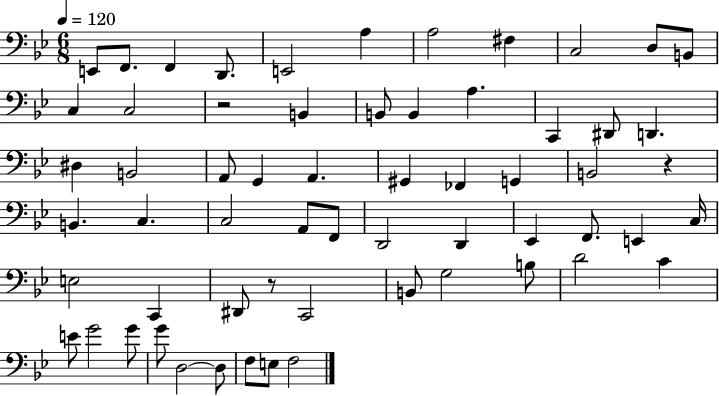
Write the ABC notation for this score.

X:1
T:
M:6/8
L:1/8
Q:1/4=120
K:Bb clef=bass
=E,, F,,3/2 F,,2 D,,3/2 | =E,,4 A,2 | A,4 ^F,2 | C,4 D, =B,, |
C,2 C,4 | z4 =B,,2 | =B,, =B,,2 A,3 | C,,2 ^D,, =D,,3 |
^D,2 =B,,4 | A,, G,,2 A,,3 | ^G,,2 _F,,2 =G,,2 | =B,,4 z2 |
=B,,3 C,3 | C,4 A,, F,, | D,,4 D,,2 | E,,2 F,,3/2 =E,,2 C,/2 |
=E,4 C,,2 | ^D,, z C,,4 | =B,, G,4 =B, | D4 C2 |
=E G4 G | G D,4- D, | F, =E, F,4 |]